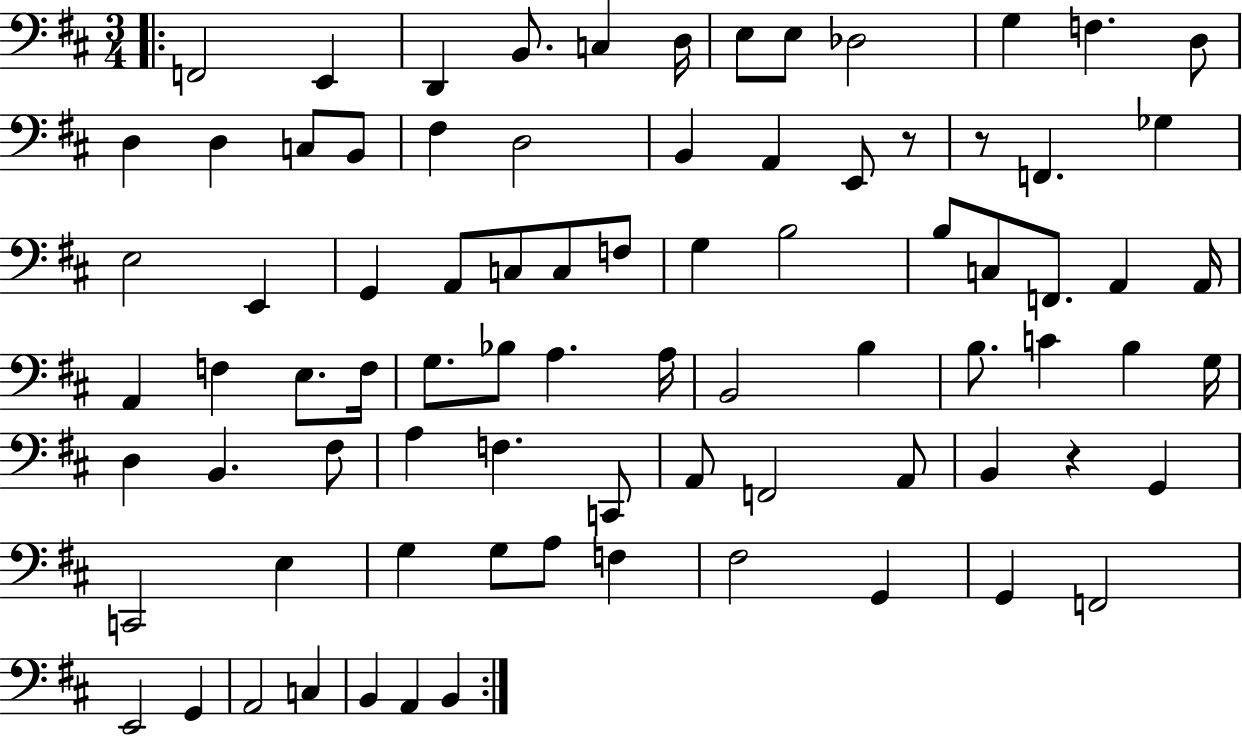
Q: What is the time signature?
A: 3/4